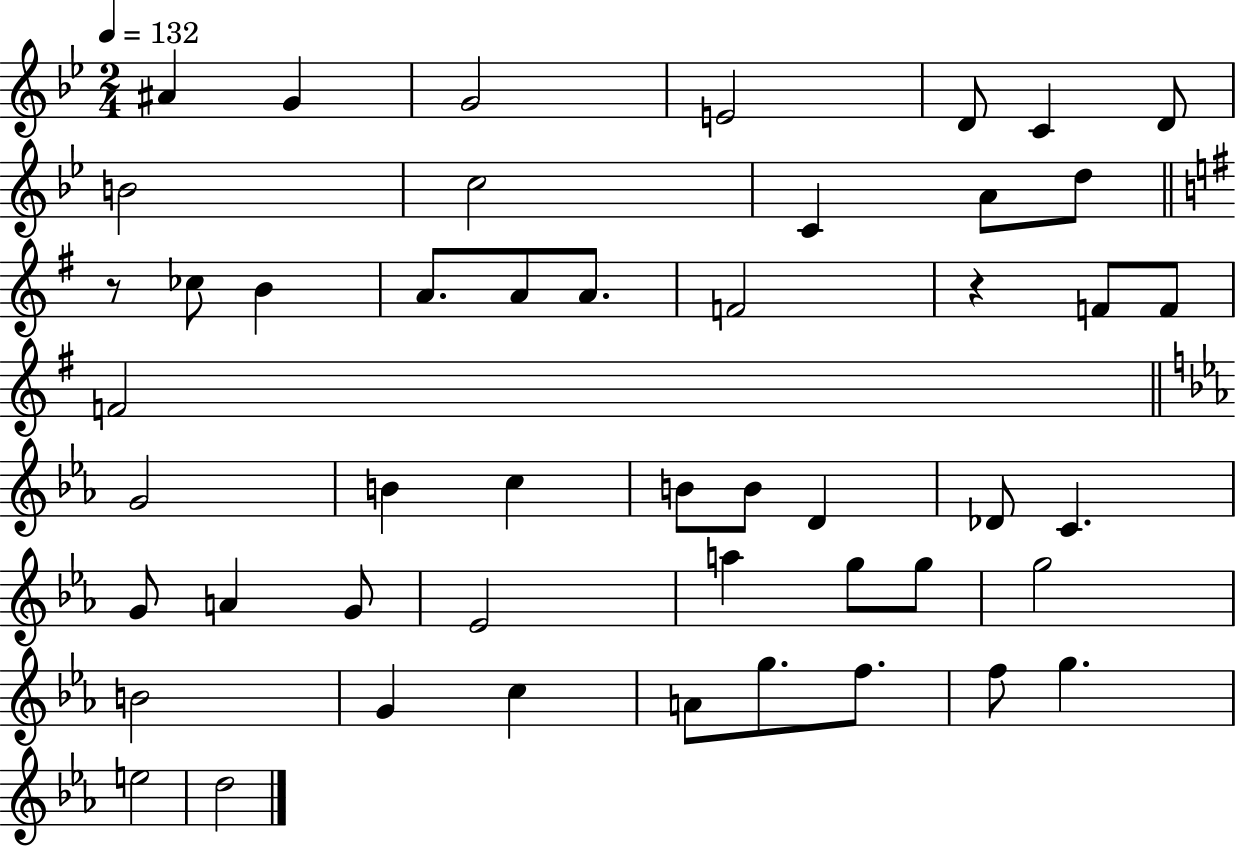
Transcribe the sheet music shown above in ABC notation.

X:1
T:
M:2/4
L:1/8
Q:1/4=132
K:Bb
^A2 G2 | G4 | =E4 | D C2 D |
=B4 | c4 | C2 A d ||
K:Em
z _c B2 | A3/2 A A3/2 | =F4 | z2 =F =F |
=F4 ||
K:Eb
G4 | =B2 c2 | =B =B D2 | _D C3 |
G =A2 G | E4 | =a2 g g | g4 |
=B4 | G2 c2 | =A g3/2 f3/2 | f g3 |
=e4 | d4 |]